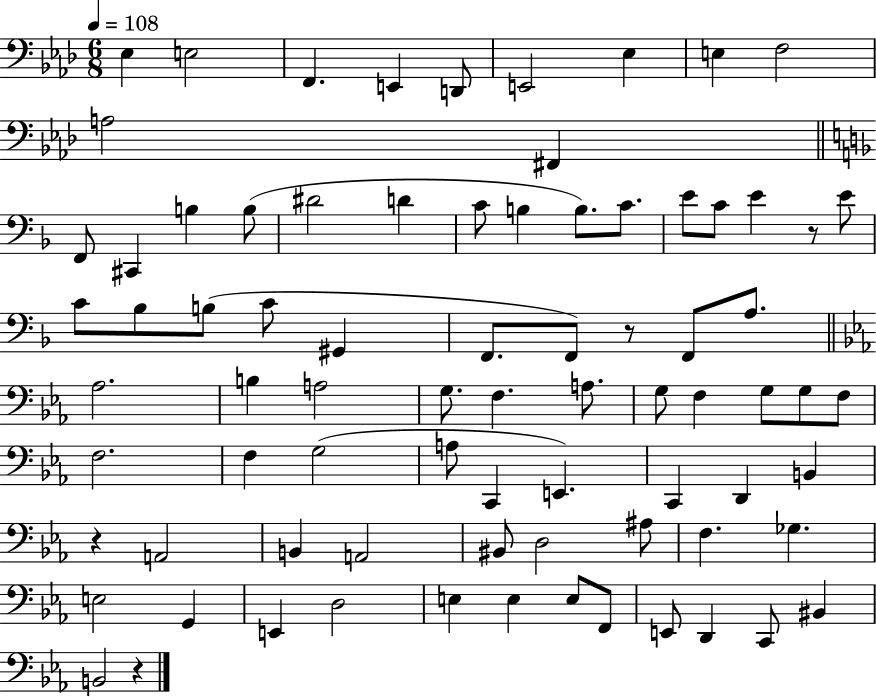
Eb3/q E3/h F2/q. E2/q D2/e E2/h Eb3/q E3/q F3/h A3/h F#2/q F2/e C#2/q B3/q B3/e D#4/h D4/q C4/e B3/q B3/e. C4/e. E4/e C4/e E4/q R/e E4/e C4/e Bb3/e B3/e C4/e G#2/q F2/e. F2/e R/e F2/e A3/e. Ab3/h. B3/q A3/h G3/e. F3/q. A3/e. G3/e F3/q G3/e G3/e F3/e F3/h. F3/q G3/h A3/e C2/q E2/q. C2/q D2/q B2/q R/q A2/h B2/q A2/h B#2/e D3/h A#3/e F3/q. Gb3/q. E3/h G2/q E2/q D3/h E3/q E3/q E3/e F2/e E2/e D2/q C2/e B#2/q B2/h R/q